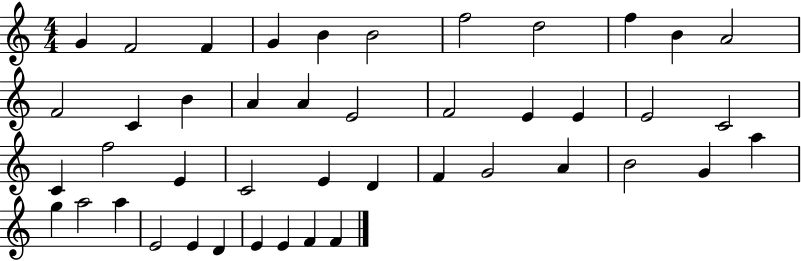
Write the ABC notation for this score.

X:1
T:
M:4/4
L:1/8
K:C
G2 F4 F2 | G2 B2 B4 | f4 d4 | f2 B2 A4 |
F4 C2 B2 | A2 A2 E4 | F4 E2 E2 | E4 C4 |
C2 f4 E2 | C4 E2 D2 | F2 G4 A2 | B4 G2 a2 |
g2 a4 a2 | E4 E2 D2 | E2 E2 F2 F2 |]